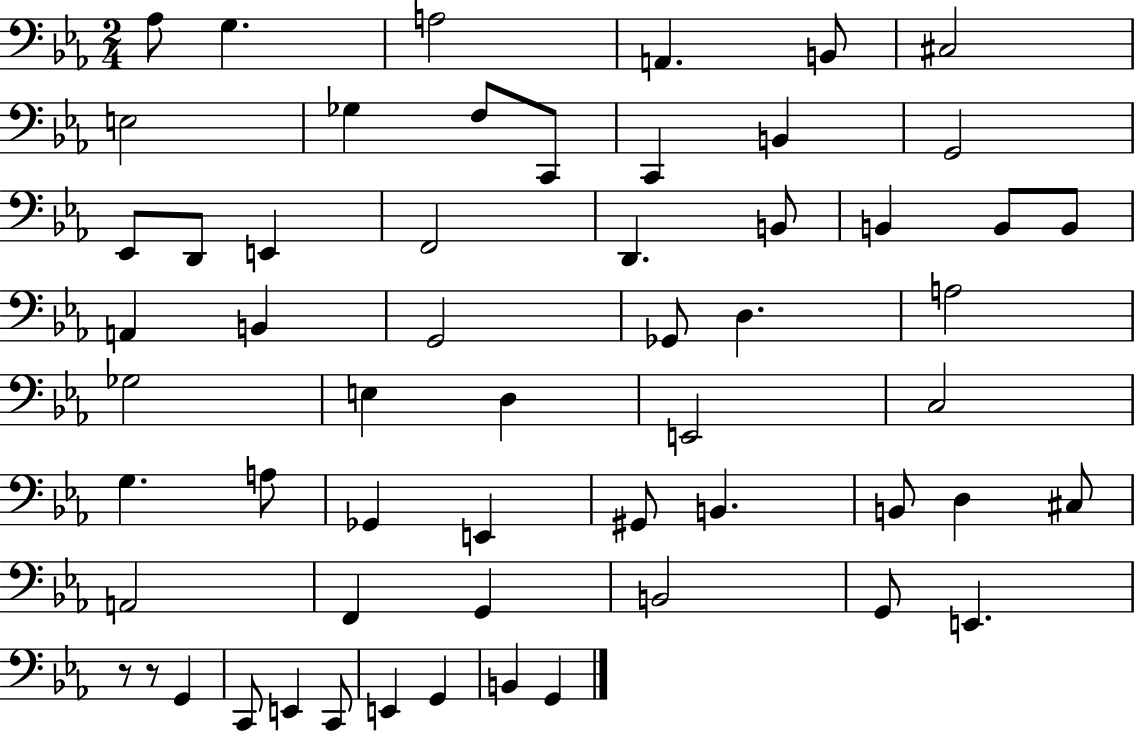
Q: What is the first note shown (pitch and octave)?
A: Ab3